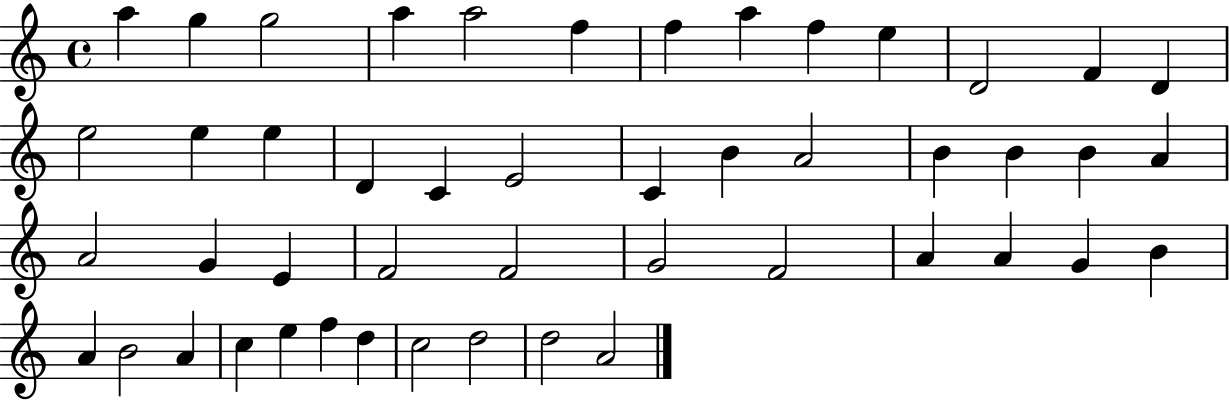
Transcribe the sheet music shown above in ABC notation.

X:1
T:
M:C
L:1/8
K:C
a2 g2 g4 | a2 a4 f2 | f2 a2 f2 e2 | D4 F2 D2 |
e4 e2 e2 | D2 C2 E4 | C2 B2 A4 | B2 B2 B2 A2 |
A4 G2 E2 | F4 F4 | G4 F4 | A2 A2 G2 B2 |
A2 B4 A2 | c2 e2 f2 d2 | c4 d4 | d4 A4 |]